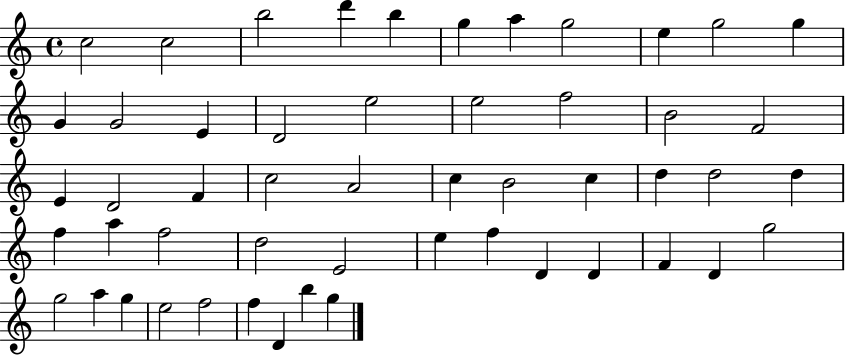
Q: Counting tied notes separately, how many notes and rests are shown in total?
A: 52